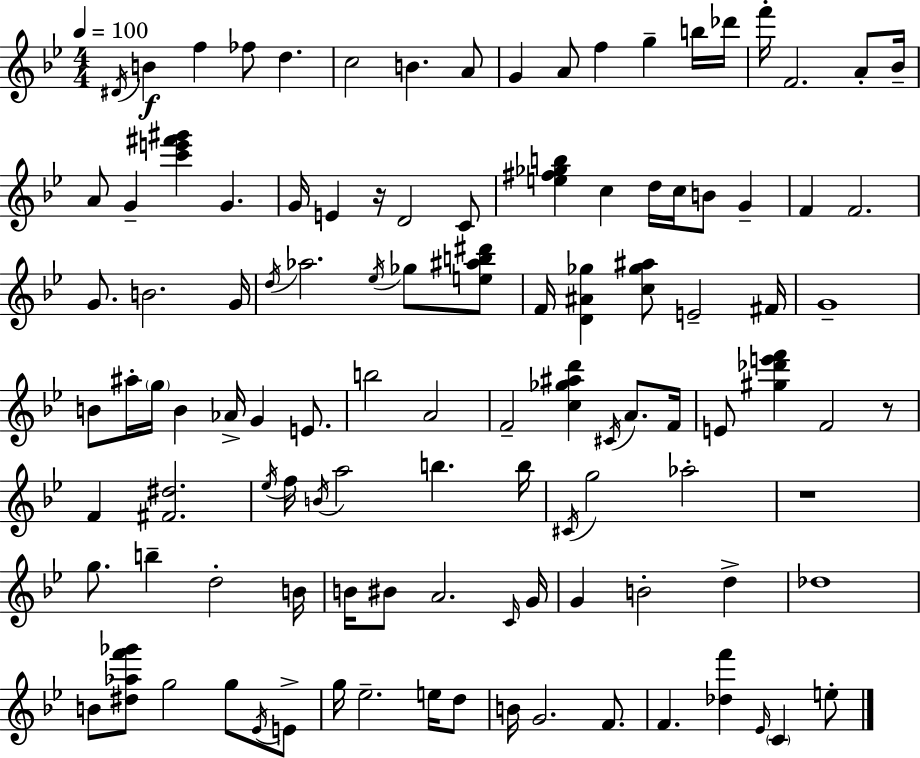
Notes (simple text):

{D#4/s} B4/q F5/q Fb5/e D5/q. C5/h B4/q. A4/e G4/q A4/e F5/q G5/q B5/s Db6/s F6/s F4/h. A4/e Bb4/s A4/e G4/q [C6,E6,F#6,G#6]/q G4/q. G4/s E4/q R/s D4/h C4/e [E5,F#5,Gb5,B5]/q C5/q D5/s C5/s B4/e G4/q F4/q F4/h. G4/e. B4/h. G4/s {D5/s} Ab5/h. {Eb5/s} Gb5/e [E5,A#5,B5,D#6]/e F4/s [D4,A#4,Gb5]/q [C5,Gb5,A#5]/e E4/h F#4/s G4/w B4/e A#5/s G5/s B4/q Ab4/s G4/q E4/e. B5/h A4/h F4/h [C5,Gb5,A#5,D6]/q {C#4/s} A4/e. F4/s E4/e [G#5,Db6,E6,F6]/q F4/h R/e F4/q [F#4,D#5]/h. {Eb5/s} F5/s {B4/s} A5/h B5/q. B5/s {C#4/s} G5/h Ab5/h R/w G5/e. B5/q D5/h B4/s B4/s B#4/e A4/h. {C4/s} G4/s G4/q B4/h D5/q Db5/w B4/e [D#5,Ab5,F6,Gb6]/e G5/h G5/e {Eb4/s} E4/e G5/s Eb5/h. E5/s D5/e B4/s G4/h. F4/e. F4/q. [Db5,F6]/q {Eb4/s} C4/q E5/e